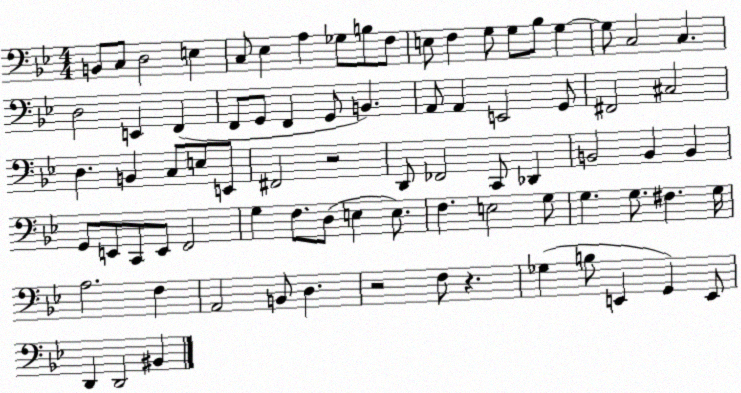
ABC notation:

X:1
T:
M:4/4
L:1/8
K:Bb clef=bass
=B,, C, D,4 =E,2 | C, E,2 A,2 _G, =B, F, | =E, F,2 G, G, B, G,2- | G, C,4 C,3 |
D,4 =E,,2 (F,,2 | F,, G,, F,,2 G,, =B,,3) | A,, A,,2 =E,,4 G,, | ^F,,4 ^C,4 |
D,3 =B,,2 C, =E, =E,, | ^F,,4 z4 | D,, _F,,4 C,, _D,,2 | =B,,4 =B,,2 =B,,2 |
G,, =E,, C,, =E,, F,,4 | G,2 F,3/2 (D, =E,2 =E,3/2) | F,3 =E,4 G, | G,3 G,3/2 ^F,3 G,/2 |
A,6 F,2 | A,,4 =B,, D,3 | z4 F, z3 | (_G,2 =B, =E,,2 =G,,2) =E,, |
D,,2 D,,4 ^B,,2 |]